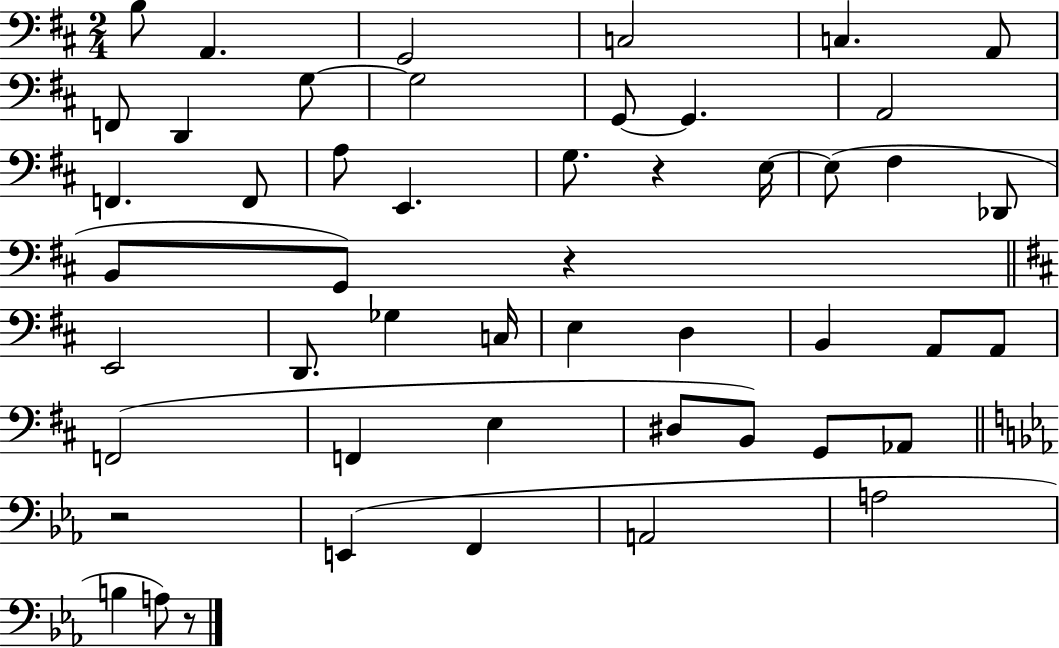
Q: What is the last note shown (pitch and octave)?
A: A3